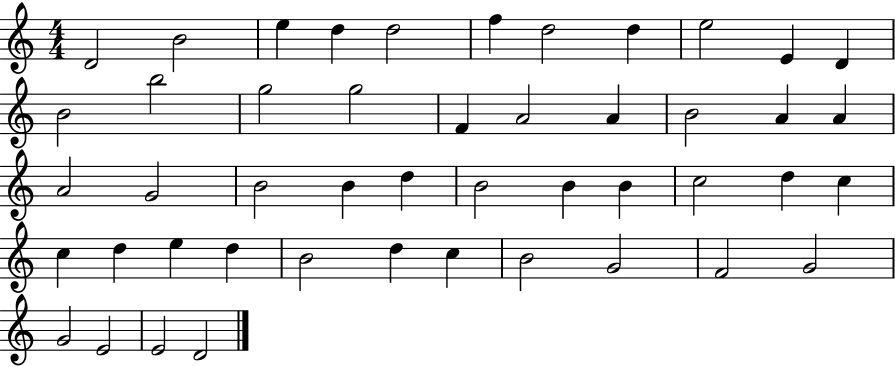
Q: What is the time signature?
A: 4/4